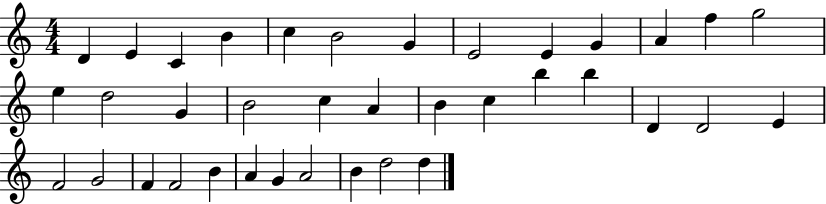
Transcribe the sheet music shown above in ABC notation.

X:1
T:
M:4/4
L:1/8
K:C
D2 E2 C2 B2 | c2 B4 G2 | E4 E2 G2 | A2 f2 g4 |
e2 d4 G2 | B4 c2 A2 | B2 c2 b2 b2 | D2 D4 E2 |
F4 G4 | F2 F4 B2 | A2 G2 A4 | B2 d4 d2 |]